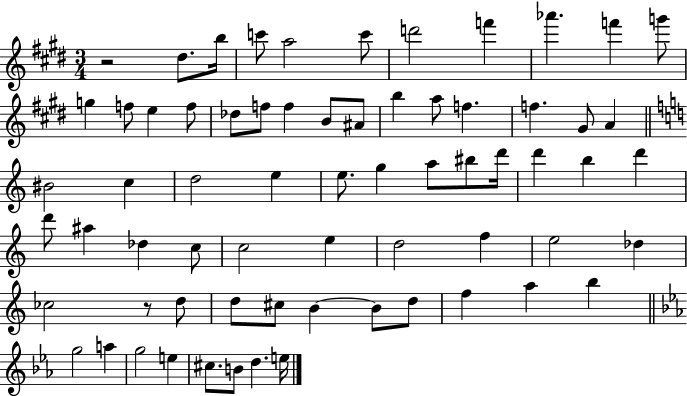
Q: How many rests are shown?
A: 2